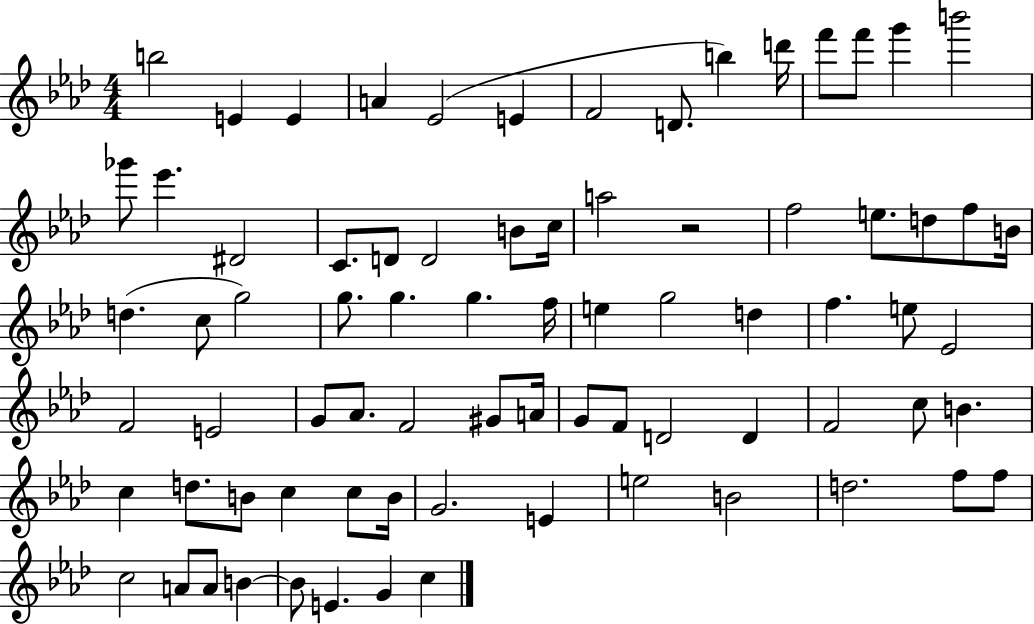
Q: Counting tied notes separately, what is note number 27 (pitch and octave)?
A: F5